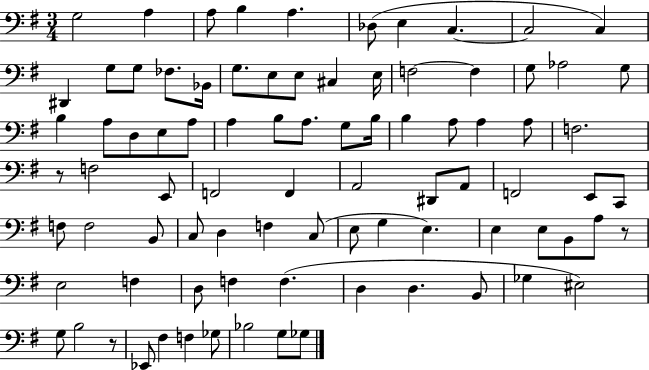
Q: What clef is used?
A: bass